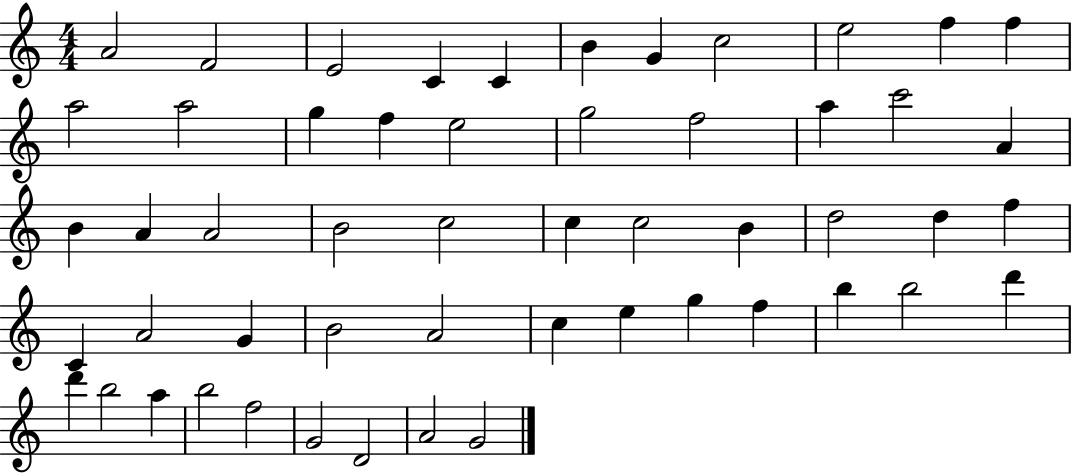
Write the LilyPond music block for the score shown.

{
  \clef treble
  \numericTimeSignature
  \time 4/4
  \key c \major
  a'2 f'2 | e'2 c'4 c'4 | b'4 g'4 c''2 | e''2 f''4 f''4 | \break a''2 a''2 | g''4 f''4 e''2 | g''2 f''2 | a''4 c'''2 a'4 | \break b'4 a'4 a'2 | b'2 c''2 | c''4 c''2 b'4 | d''2 d''4 f''4 | \break c'4 a'2 g'4 | b'2 a'2 | c''4 e''4 g''4 f''4 | b''4 b''2 d'''4 | \break d'''4 b''2 a''4 | b''2 f''2 | g'2 d'2 | a'2 g'2 | \break \bar "|."
}